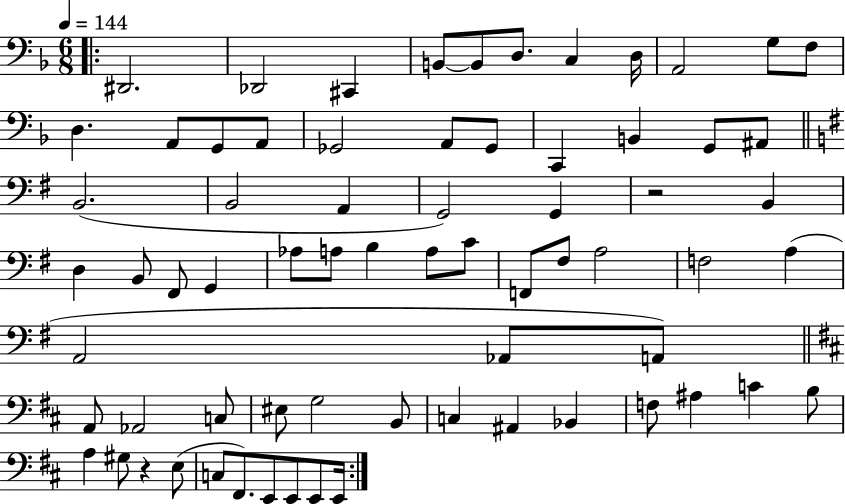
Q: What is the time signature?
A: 6/8